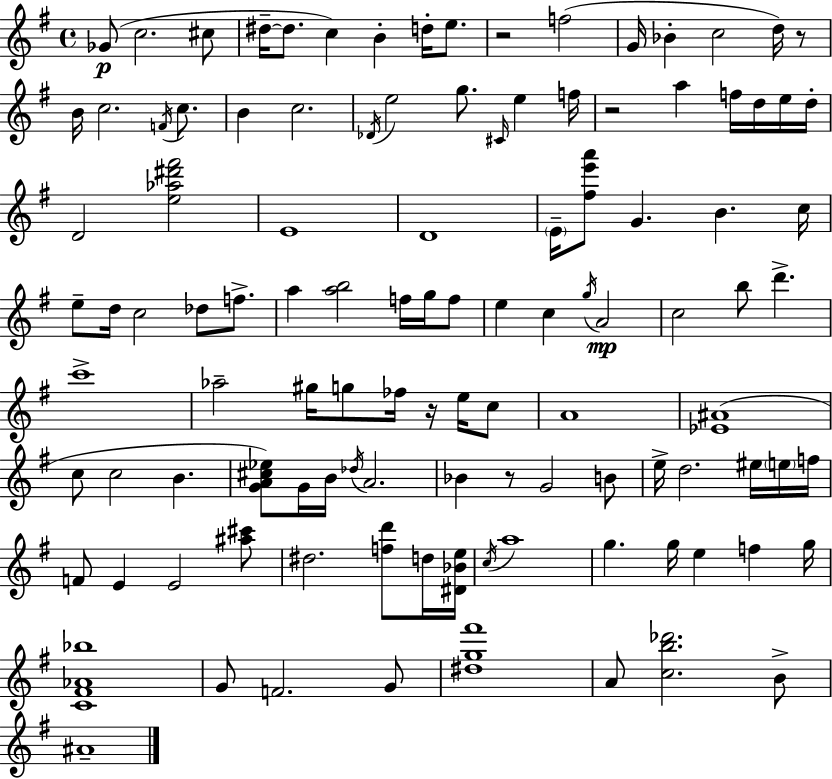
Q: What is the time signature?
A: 4/4